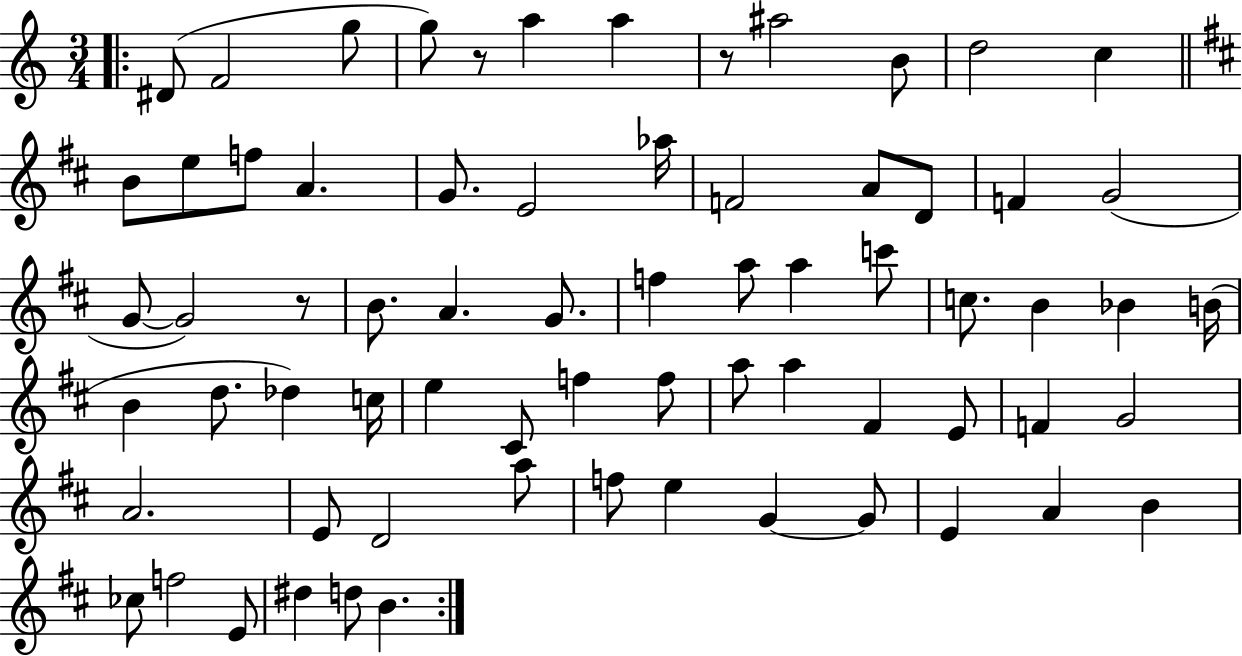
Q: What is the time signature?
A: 3/4